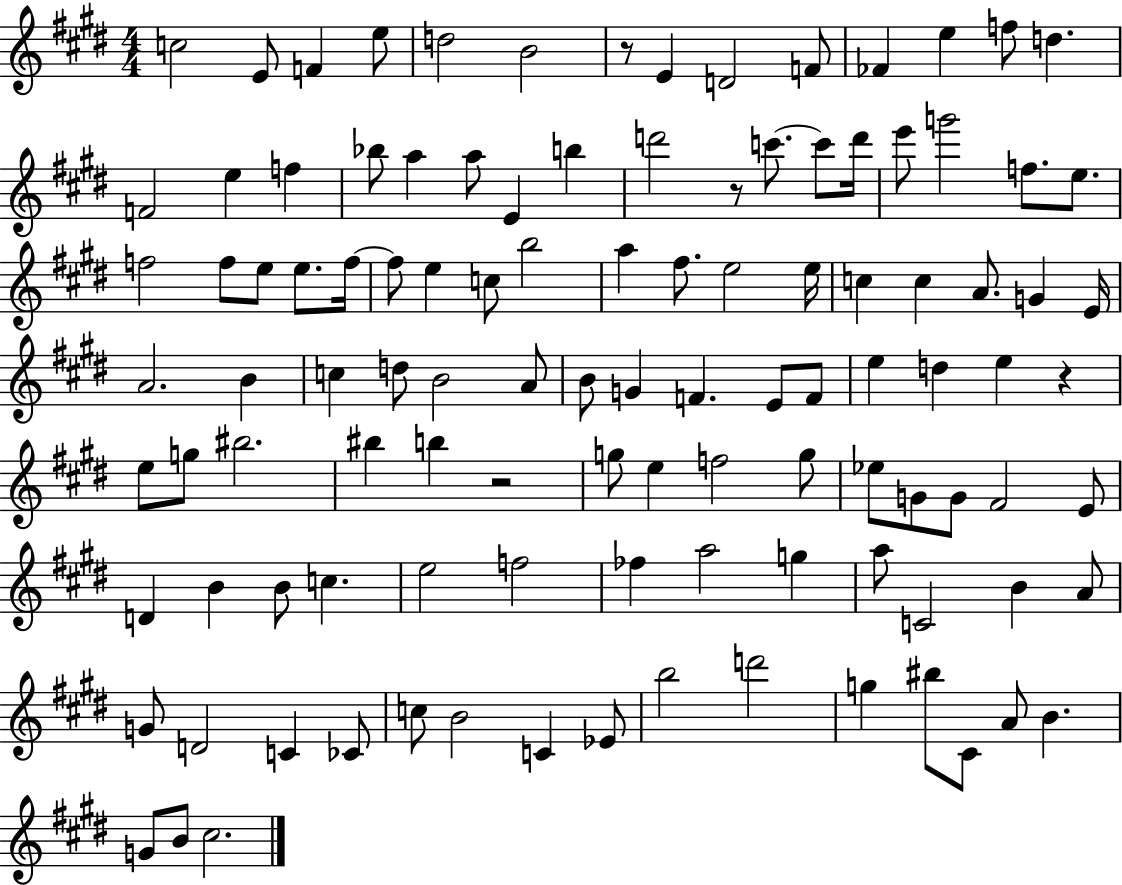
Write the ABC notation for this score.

X:1
T:
M:4/4
L:1/8
K:E
=c4 E =F2 e | =d4 B4 | z E2 =D4 =F | _F2 e2 =f =d3 |
=F4 e2 =f2 | _b a2 a E2 =b2 | =d'4 z =c'3/2- =c' =d'/2 | e' =g'4 =f3/2 e3/2 |
=f4 =f e e3/2 =f/2- | =f e2 =c b4 | a2 f3/2 e4 e/2 | =c2 =c2 A3/2 =G2 E/2 |
A6 B2 | =c2 =d B4 A | B =G2 =F3 E =F | e2 =d2 e2 z2 |
e =g ^b6 | ^b2 =b2 z4 | =g e2 =f4 =g | _e =G =G F4 =E |
=D2 B2 B =c3 | e4 =f4 | _f2 a4 =g2 | a =C4 B2 A |
=G =D4 =C2 _C | =c B4 =C2 _E | b4 =d'4 | =g2 ^b C A =B3 |
=G B c6 |]